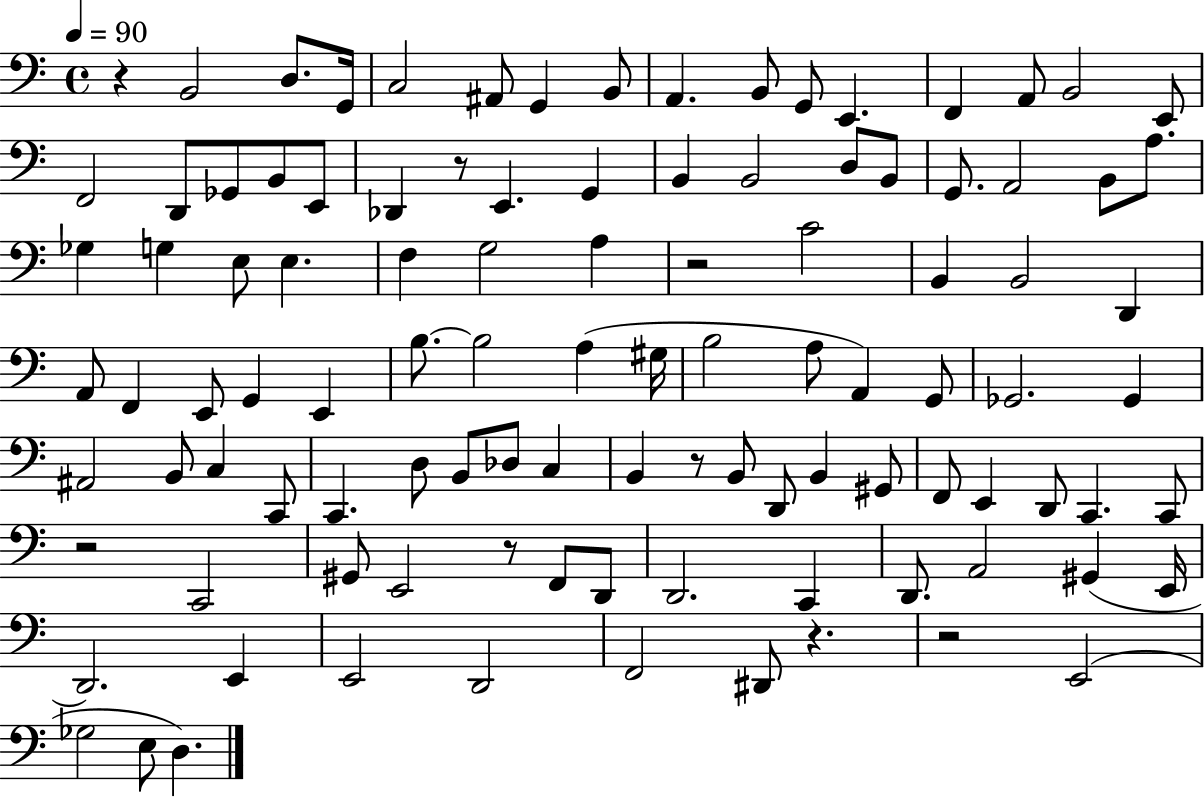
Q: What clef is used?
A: bass